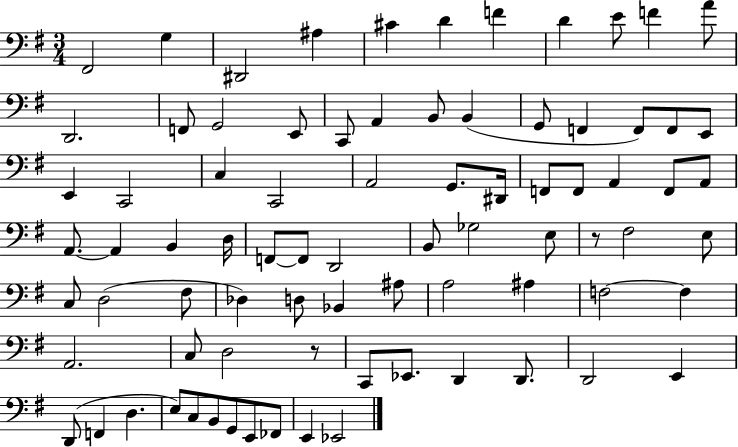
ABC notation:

X:1
T:
M:3/4
L:1/8
K:G clef=bass
F,,4 G,2 | ^D,,4 ^A,2 | ^C2 D2 =F2 | D2 E =F2 A |
D,,6 | =F,, G,,4 E,, | C,, A,,2 B,, (B,,2 | G,, =F,,2 =F,,) =F,, E,, |
E,,2 C,,4 | C,2 C,,4 | A,,4 G,,3/2 ^D,,/2 | =F,, =F,, A,,2 =F,, A,, |
A,,3/2- A,,2 B,,2 D,/2 | =F,,- =F,, D,,4 | B,, _G,4 E, | z F,4 E, |
C, (D,4 F, | _D,2) =D, _B,,2 ^A, | A,4 ^A,2 | =F,4- =F,2 |
A,,6 | C, D,4 z | C,, _E,,3/2 D,,2 D,,3/2 | D,,4 E,,2 |
(D,, =F,,2 D,3 | E,) C, B,, G,, E,, _F,, | E,,2 _E,,4 |]